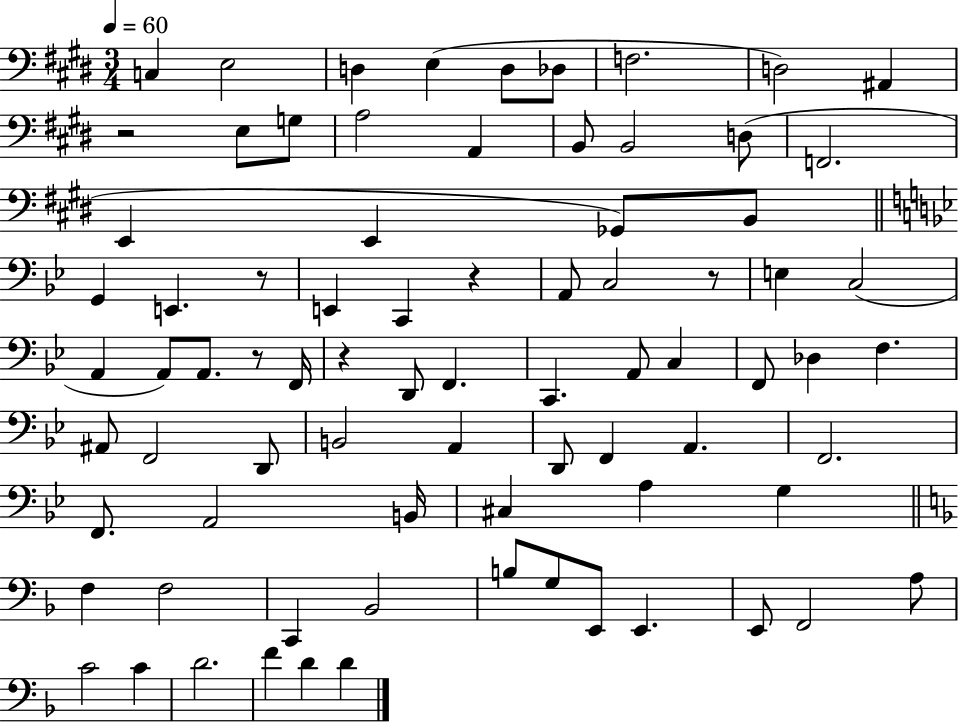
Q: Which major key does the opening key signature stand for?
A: E major